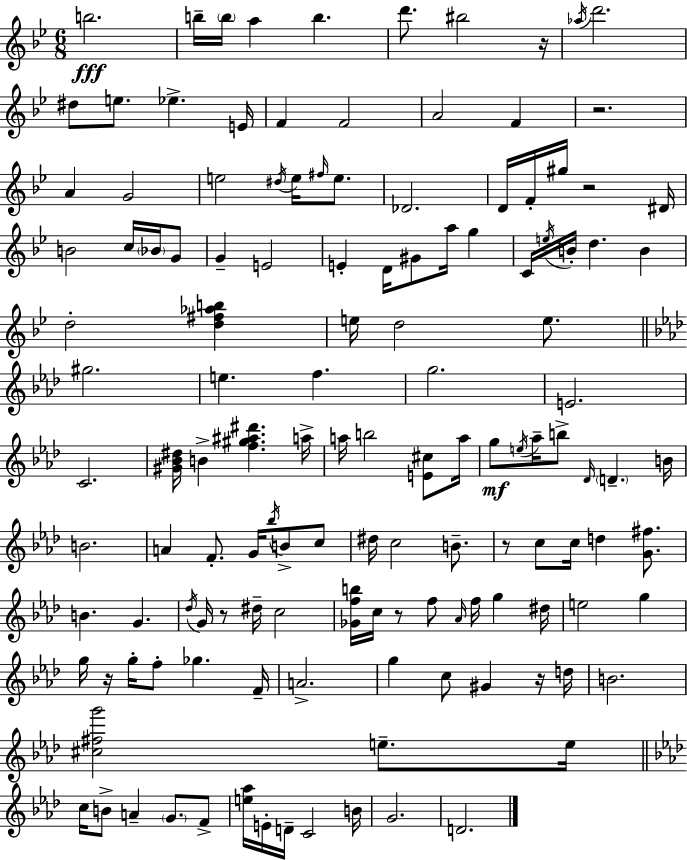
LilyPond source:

{
  \clef treble
  \numericTimeSignature
  \time 6/8
  \key bes \major
  b''2.\fff | b''16-- \parenthesize b''16 a''4 b''4. | d'''8. bis''2 r16 | \acciaccatura { aes''16 } d'''2. | \break dis''8 e''8. ees''4.-> e'16 | f'4 f'2 | a'2 f'4 | r2. | \break a'4 g'2 | e''2 \acciaccatura { dis''16 } e''16 \grace { fis''16 } e''8. | des'2. | d'16 f'16-. gis''16 r2 dis'16 | \break b'2 c''16 \parenthesize bes'16 g'8 | g'4-- e'2 | e'4-. d'16 gis'8 a''16 g''4 | c'16 \acciaccatura { e''16 } b'16-. d''4. b'4 | \break d''2-. <d'' fis'' aes'' b''>4 | e''16 d''2 e''8. | \bar "||" \break \key aes \major gis''2. | e''4. f''4. | g''2. | e'2. | \break c'2. | <gis' bes' dis''>16 b'4-> <f'' gis'' ais'' dis'''>4. a''16-> | a''16 b''2 <e' cis''>8 a''16 | g''8\mf \acciaccatura { e''16 } aes''16-- b''8-> \grace { des'16 } \parenthesize d'4.-- b'16 | \break b'2. | a'4 f'8.-. g'16 \acciaccatura { bes''16 } b'8-> c''8 | dis''16 c''2 b'8.-- | r8 c''8 c''16 d''4 <g' fis''>8. | \break b'4. g'4. | \acciaccatura { des''16 } g'16 r8 dis''16-- c''2 | <ges' f'' b''>16 c''16 r8 f''8 \grace { aes'16 } f''16 g''4 dis''16 | e''2 g''4 | \break g''16 r16 g''16-. f''8-. ges''4. f'16-- | a'2.-> | g''4 c''8 gis'4 r16 d''16 | b'2. | \break <cis'' fis'' g'''>2 e''8.-- e''16 | \bar "||" \break \key aes \major c''16 b'8-> a'4-- \parenthesize g'8. f'8-> | <e'' aes''>16 e'16-. d'16-- c'2 b'16 | g'2. | d'2. | \break \bar "|."
}